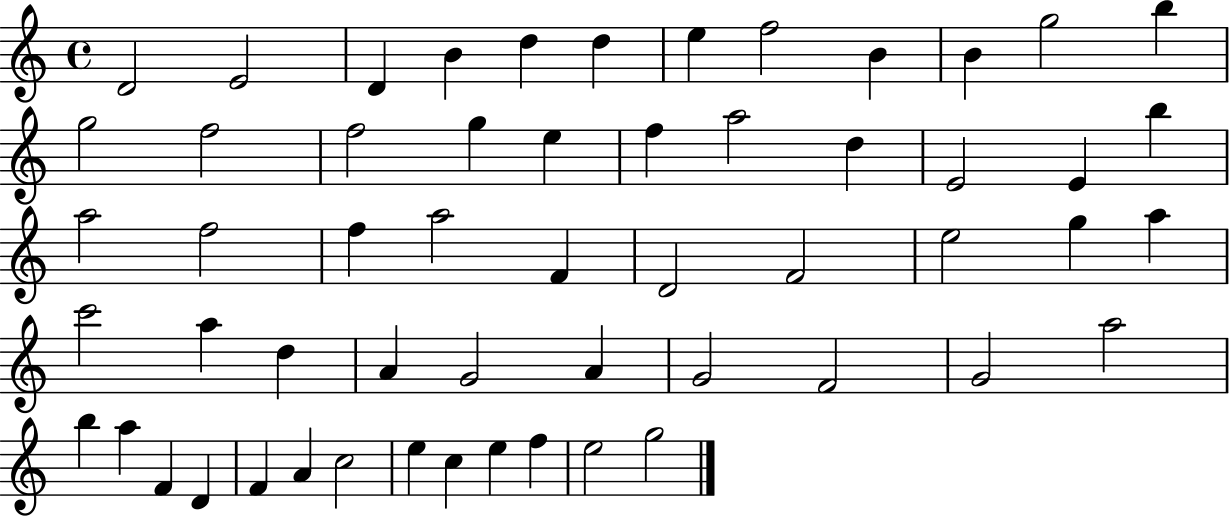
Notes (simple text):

D4/h E4/h D4/q B4/q D5/q D5/q E5/q F5/h B4/q B4/q G5/h B5/q G5/h F5/h F5/h G5/q E5/q F5/q A5/h D5/q E4/h E4/q B5/q A5/h F5/h F5/q A5/h F4/q D4/h F4/h E5/h G5/q A5/q C6/h A5/q D5/q A4/q G4/h A4/q G4/h F4/h G4/h A5/h B5/q A5/q F4/q D4/q F4/q A4/q C5/h E5/q C5/q E5/q F5/q E5/h G5/h